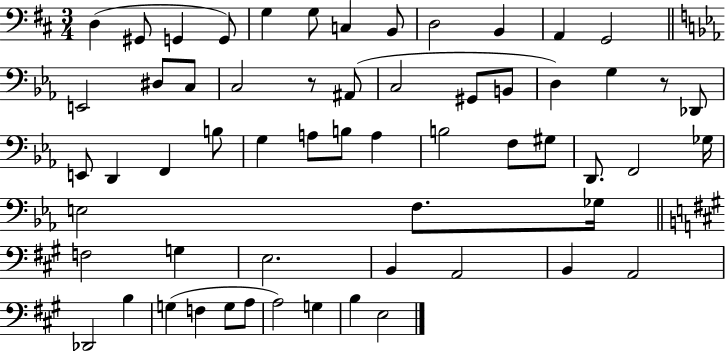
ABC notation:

X:1
T:
M:3/4
L:1/8
K:D clef=bass
(D,2 ^G,, =G,,2 =G,,) | G,2 G, =C,2 B,, | D,4 B,,2 | A,,2 G,,4 ||
K:Cm clef=bass
=E,,4 ^D, C, | C,4 z (^A,, | C,4 ^G,, =B,, | D,2) G,2 z _D,, |
=E,, D,,2 F,,2 =B, | G,2 =A, =B, =A,2 | =B,4 F, ^G, | D,,3/2 F,,4 _G,/2 |
=E,4 F,3/2 _G,/2 ||
K:A clef=bass
=F,4 =G,2 | E,6 | B,,2 A,,4 | B,,2 A,,4 |
_D,,4 B,2 | (=G,2 =F,2 =G, A, | A,4) =G,2 | B,2 E,4 |]